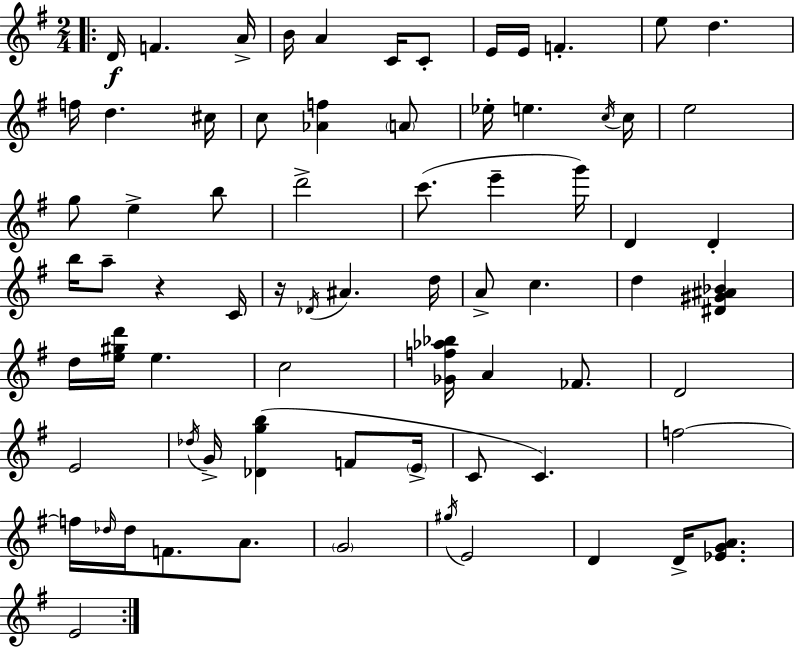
X:1
T:
M:2/4
L:1/8
K:Em
|: !f!D/2 =F3 !accent!A/2 | B/2 A2 C/2 .C | E/2 E/2 .=F3 | e d3 |
=f/2 d3 ^c/2 | c [_A=f]2 =A | ._e/2 =e3 {/c/2} c/2 | e4 |
g !accent!e2 b | !accent!d'4 | (c'3/2 !tenuto!e'2 g'/2) | D2 .D2 |
b/2 !tenuto!a z2 C/2 | z/2 {/_D/2} ^A3 =d/2 | !accent!A c3 | d2 [^D^G^A_B]2 |
d/2 [e^gd']/2 e3 | c4 | [_G=f_a_b]/2 =A2 _F3/2 | D4 |
E4 | {/_d/2} !accent!G/2 ([_Dgb]2 =F !accent!E/2 | C C3) | =f4- |
=f/2 {_d/2} _d/2 =F3/2 A3/2 | G4 | {/^g/2} E4 | D2 !accent!D/2 [_EGA]3/2 |
E4 :|